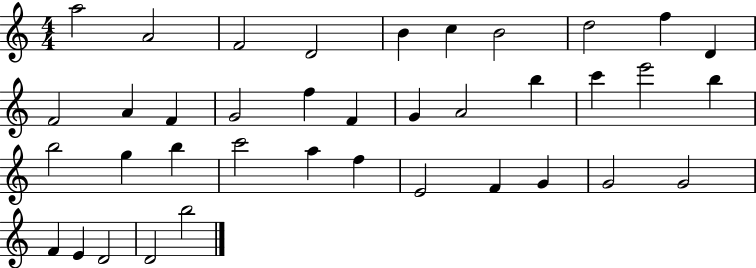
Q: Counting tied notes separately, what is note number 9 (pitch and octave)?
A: F5